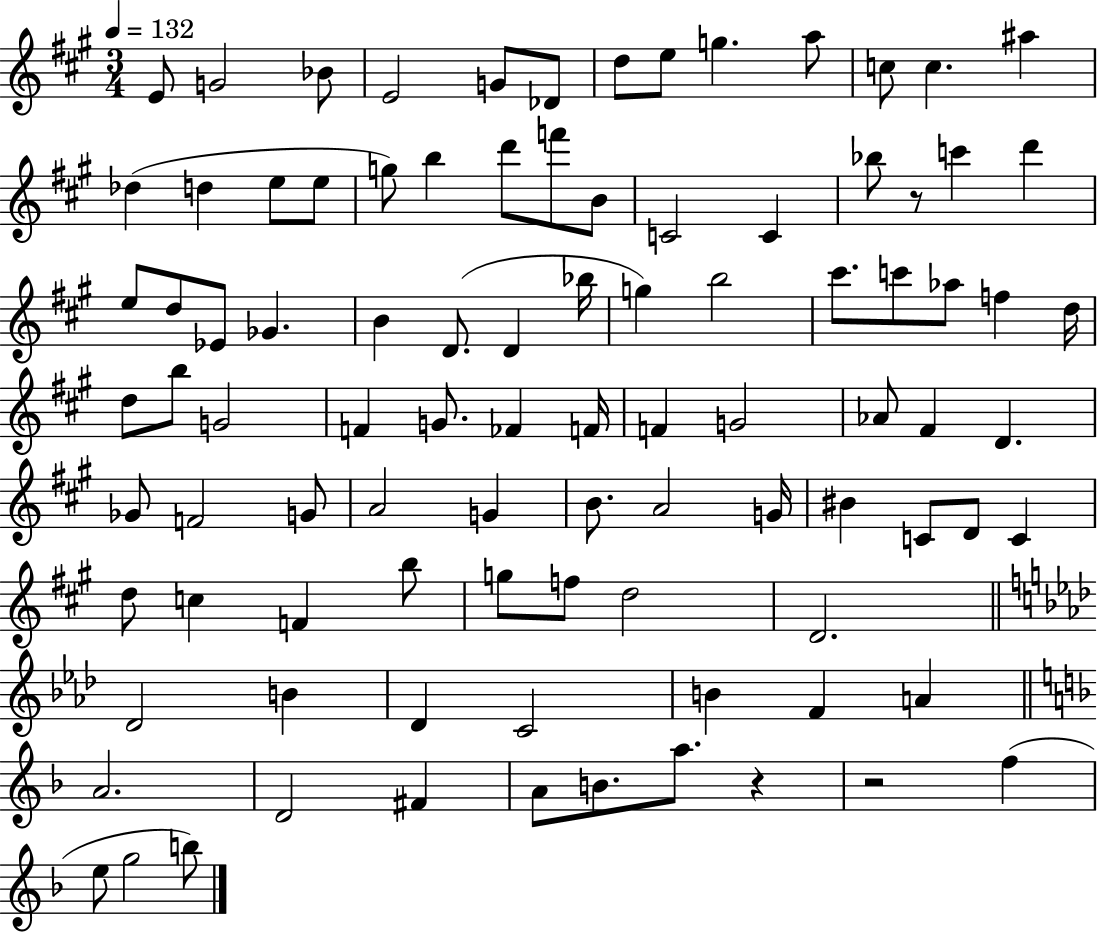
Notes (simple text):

E4/e G4/h Bb4/e E4/h G4/e Db4/e D5/e E5/e G5/q. A5/e C5/e C5/q. A#5/q Db5/q D5/q E5/e E5/e G5/e B5/q D6/e F6/e B4/e C4/h C4/q Bb5/e R/e C6/q D6/q E5/e D5/e Eb4/e Gb4/q. B4/q D4/e. D4/q Bb5/s G5/q B5/h C#6/e. C6/e Ab5/e F5/q D5/s D5/e B5/e G4/h F4/q G4/e. Fb4/q F4/s F4/q G4/h Ab4/e F#4/q D4/q. Gb4/e F4/h G4/e A4/h G4/q B4/e. A4/h G4/s B#4/q C4/e D4/e C4/q D5/e C5/q F4/q B5/e G5/e F5/e D5/h D4/h. Db4/h B4/q Db4/q C4/h B4/q F4/q A4/q A4/h. D4/h F#4/q A4/e B4/e. A5/e. R/q R/h F5/q E5/e G5/h B5/e